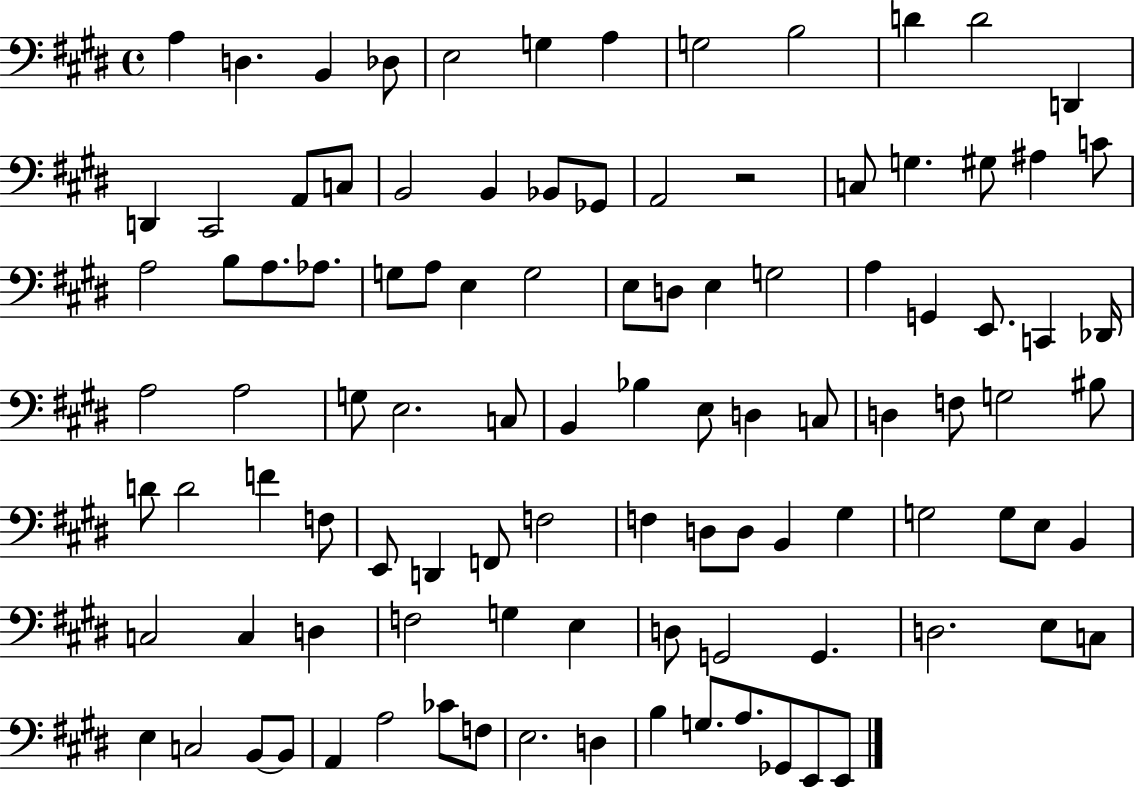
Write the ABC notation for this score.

X:1
T:
M:C
L:1/8
K:E clef=bass
A,2 =D,3 B,,2 _D, | E,4 =G,2 A,2 | =G,4 B,4 | =D2 =D4 =D,,2 |
=D,,2 C,,4 A,, =C, | B,,4 B,,2 _B,, _G,, | A,,4 z4 | =C, =G,3 ^G, ^A,2 =C |
A,4 B, A,3/2 _A,3/2 | =G, A, E,2 =G,4 | E, =D, E,2 =G,4 | A,2 =G,,2 E,,3/2 =C,,2 _D,,/2 |
A,4 A,4 | =G, E,6 =C, | B,,2 _B,2 E, =D,2 =C, | =D,2 =F, =G,4 ^B, |
=D =D4 =F2 =F, | E,, =D,,2 =F,, =F,4 | =F,2 =D, =D, B,,2 G,2 | =G,4 =G, E, B,,2 |
=C,4 =C,2 =D,2 | =F,4 =G,2 E,2 | =D, =G,,4 =G,,3 | =D,6 E, =C, |
E,2 =C,4 B,,- B,, | A,,2 A,4 _C =F, | E,6 =D,2 | B,2 =G,3/2 A,3/2 _G,, E,, E,, |]